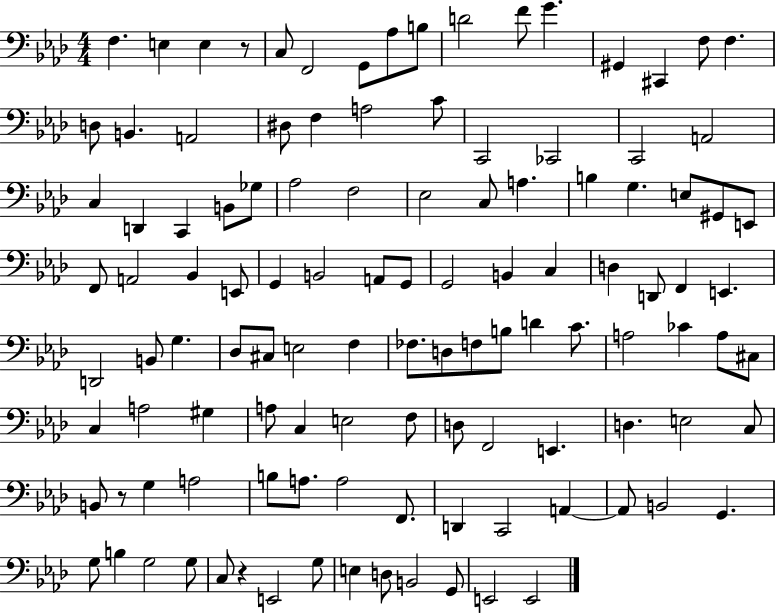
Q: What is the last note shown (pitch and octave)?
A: E2